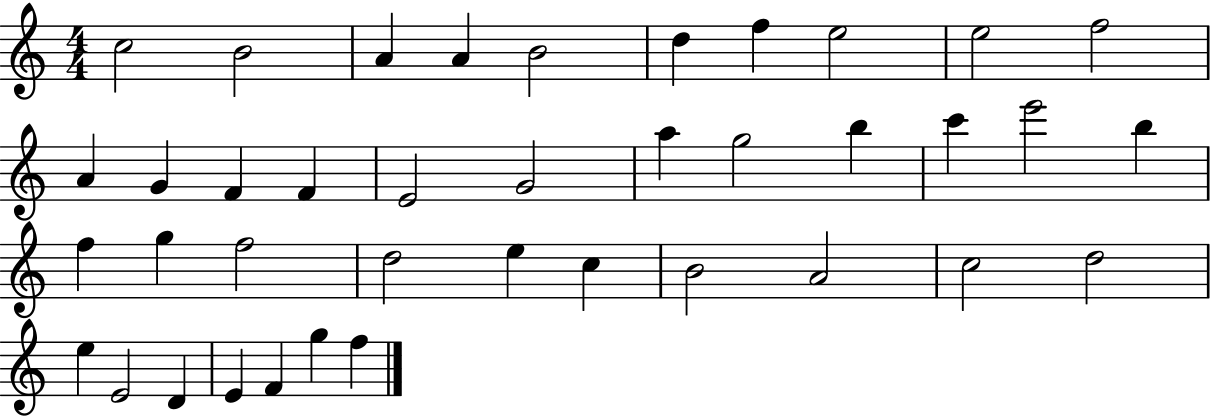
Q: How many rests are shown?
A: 0